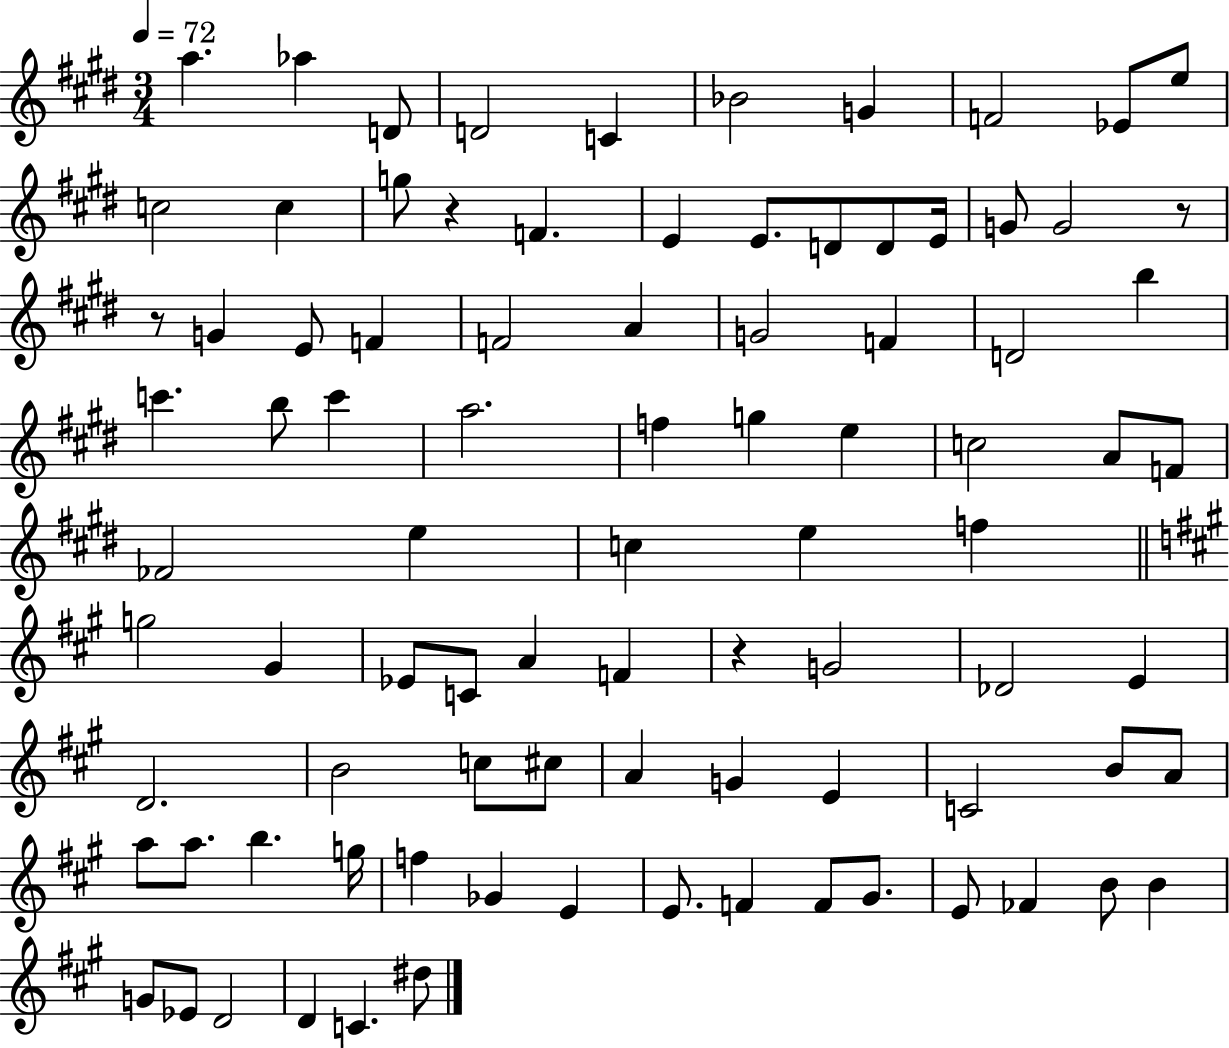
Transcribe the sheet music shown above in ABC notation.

X:1
T:
M:3/4
L:1/8
Q:1/4=72
K:E
a3 _a2 =D | =D4 =C2 | _B4 =G2 | =F4 _E =e |
=c4 =c2 | =g z2 =F3 | E2 E3/2 =D =D E/2 | =G =G4 z |
z =G2 E =F2 | =F4 A2 | =G4 =F2 | =D4 b2 |
=c'3 b =c'2 | a6 | =f2 =g2 e2 | =c4 A =F |
_F4 e2 | =c2 e2 =f2 ||
K:A
=g4 ^G2 | _E =C A2 =F2 | z2 =G4 | _D4 E2 |
D6 | B4 =c ^c | A2 =G2 E2 | =C4 B A |
a a3/2 b3 =g/2 | =f2 _G2 E2 | E3/2 =F2 =F G3/2 | E _F2 B B2 |
=G _E D4 | D2 =C3 ^d |]